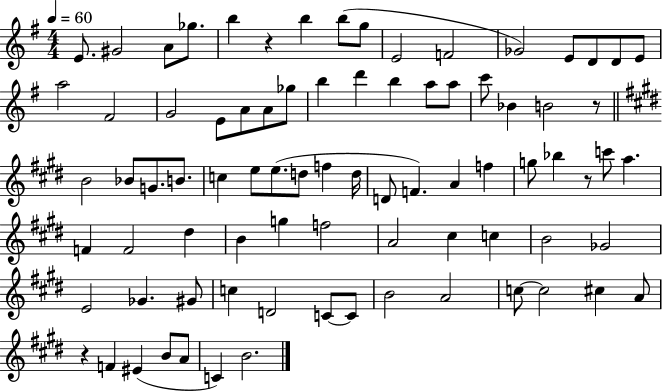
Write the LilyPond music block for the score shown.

{
  \clef treble
  \numericTimeSignature
  \time 4/4
  \key g \major
  \tempo 4 = 60
  e'8. gis'2 a'8 ges''8. | b''4 r4 b''4 b''8( g''8 | e'2 f'2 | ges'2) e'8 d'8 d'8 e'8 | \break a''2 fis'2 | g'2 e'8 a'8 a'8 ges''8 | b''4 d'''4 b''4 a''8 a''8 | c'''8 bes'4 b'2 r8 | \break \bar "||" \break \key e \major b'2 bes'8 g'8. b'8. | c''4 e''8 e''8.( d''8 f''4 d''16 | d'8 f'4.) a'4 f''4 | g''8 bes''4 r8 c'''8 a''4. | \break f'4 f'2 dis''4 | b'4 g''4 f''2 | a'2 cis''4 c''4 | b'2 ges'2 | \break e'2 ges'4. gis'8 | c''4 d'2 c'8~ c'8 | b'2 a'2 | c''8~ c''2 cis''4 a'8 | \break r4 f'4 eis'4( b'8 a'8 | c'4) b'2. | \bar "|."
}